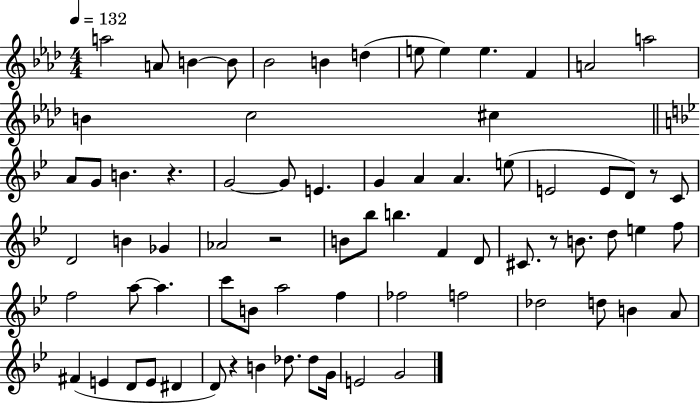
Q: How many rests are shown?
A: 5